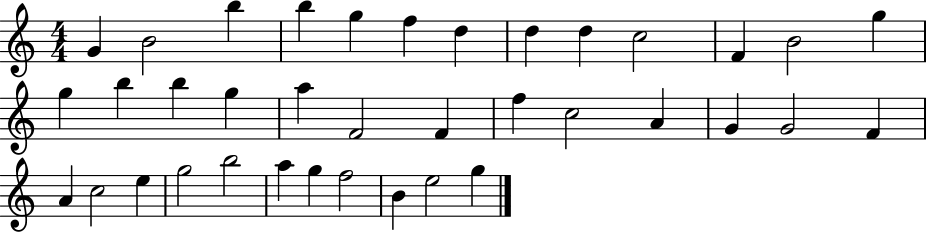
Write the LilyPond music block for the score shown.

{
  \clef treble
  \numericTimeSignature
  \time 4/4
  \key c \major
  g'4 b'2 b''4 | b''4 g''4 f''4 d''4 | d''4 d''4 c''2 | f'4 b'2 g''4 | \break g''4 b''4 b''4 g''4 | a''4 f'2 f'4 | f''4 c''2 a'4 | g'4 g'2 f'4 | \break a'4 c''2 e''4 | g''2 b''2 | a''4 g''4 f''2 | b'4 e''2 g''4 | \break \bar "|."
}